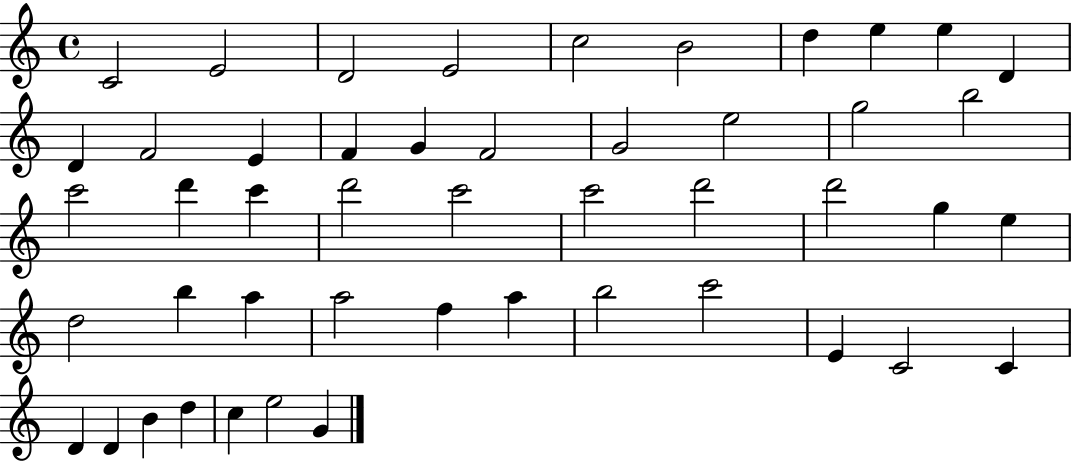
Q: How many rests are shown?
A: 0